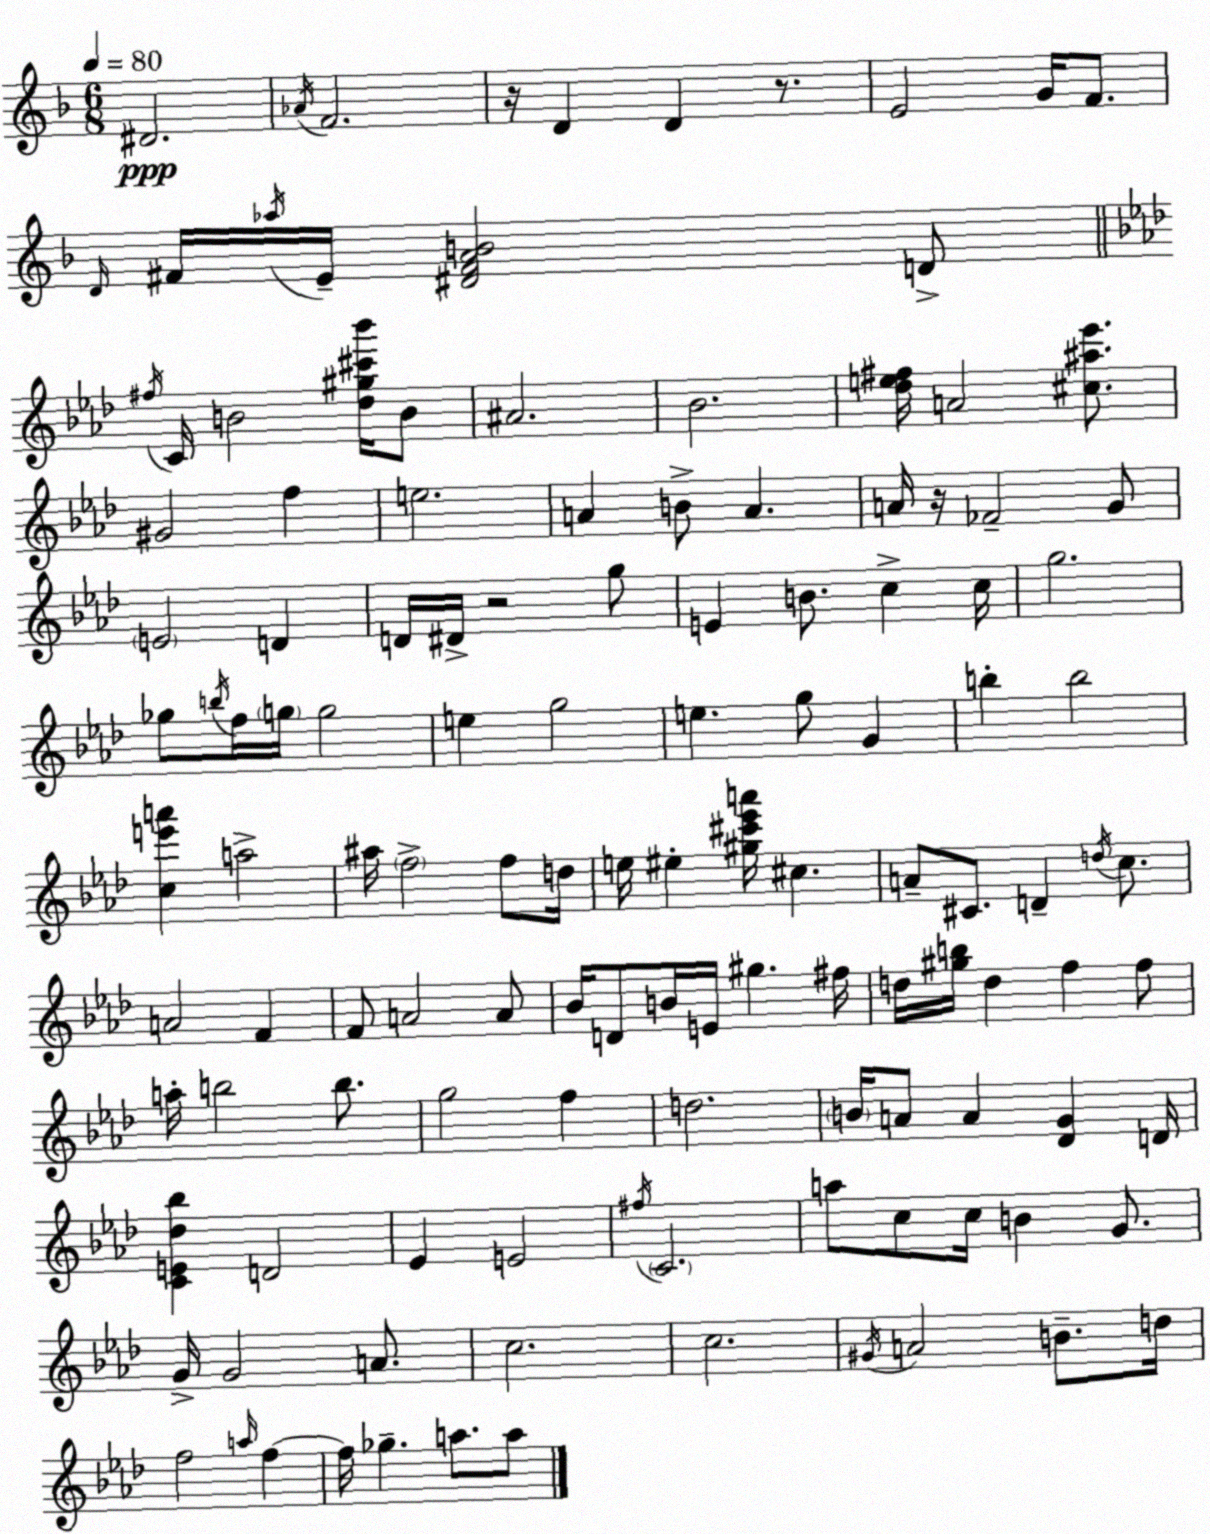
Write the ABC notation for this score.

X:1
T:
M:6/8
L:1/8
Q:1/4=80
K:Dm
!ppp!^D6 | {/_A/2} F6 | z/2 D2 D2 z3/2 | E4 G/2 F3/2 |
{D/2} ^F/2 {/_a/2} !tenuto!E/2 [^D^F=A=B]4 !accent!=D ||
K:Fm
{/^f/2} C/2 =B4 [d^g^c'_b']/2 =B | ^A6 | B6 | [d=e^f]/2 =A4 [^c^a_e']3/2 |
^G4 f2 | =e6 | =A2 !accent!=B =A3 | =A/2 z/2 !tenuto!_F4 G |
=E4 =D2 | =D/2 !accent!^D/2 z4 g | =E2 =B3/2 !accent!c2 c/2 | g6 |
_g {/=b/2} f/2 =g/2 =g4 | =e2 g4 | =e3 g G2 | .=b2 =b4 |
[c=e'=a']2 !accent!=a4 | ^a/2 !accent!f4 f =d/2 | =e/2 .^e2 [^g^c'_e'=a']/2 ^c3 | !tenuto!=A ^C3/2 !tenuto!=D2 {/=d/2} =c3/2 |
=A4 F2 | F =A4 =A | B/2 =D =B/2 =E/2 ^g3 ^f/2 | =d/2 [^g=b]/2 =d2 f2 f |
.=a/2 =b4 =b3/2 | g4 f2 | =d6 | =B/2 =A =A2 [DG]2 =D/2 |
[C=Edb]2 =D4 | E2 =E4 | {/^f/2} C6 | =a c c/2 =B2 G3/2 |
!accent!G/2 G4 =A3/2 | c6 | c6 | {/^G/2} =A4 !tenuto!=B3/2 =d/2 |
f4 {=a/2} f2- | f/2 !tenuto!_g3 =a3/2 =a |]